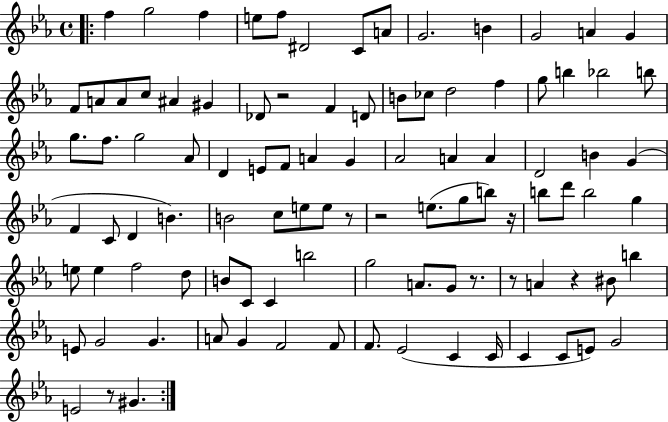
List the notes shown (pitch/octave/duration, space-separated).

F5/q G5/h F5/q E5/e F5/e D#4/h C4/e A4/e G4/h. B4/q G4/h A4/q G4/q F4/e A4/e A4/e C5/e A#4/q G#4/q Db4/e R/h F4/q D4/e B4/e Cb5/e D5/h F5/q G5/e B5/q Bb5/h B5/e G5/e. F5/e. G5/h Ab4/e D4/q E4/e F4/e A4/q G4/q Ab4/h A4/q A4/q D4/h B4/q G4/q F4/q C4/e D4/q B4/q. B4/h C5/e E5/e E5/e R/e R/h E5/e. G5/e B5/e R/s B5/e D6/e B5/h G5/q E5/e E5/q F5/h D5/e B4/e C4/e C4/q B5/h G5/h A4/e. G4/e R/e. R/e A4/q R/q B#4/e B5/q E4/e G4/h G4/q. A4/e G4/q F4/h F4/e F4/e. Eb4/h C4/q C4/s C4/q C4/e E4/e G4/h E4/h R/e G#4/q.